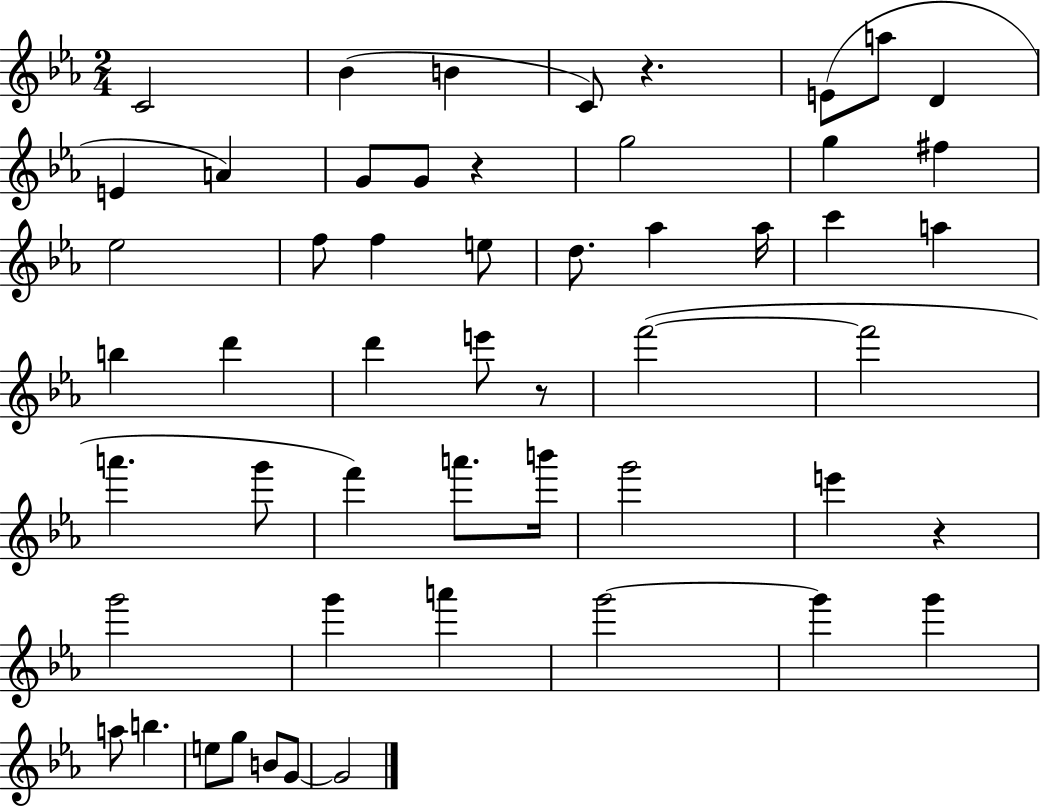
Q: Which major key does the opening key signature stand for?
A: Eb major